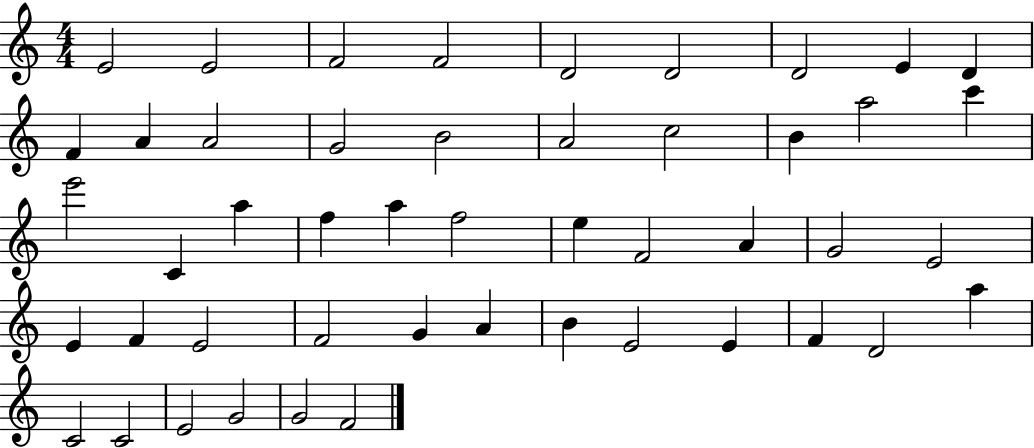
{
  \clef treble
  \numericTimeSignature
  \time 4/4
  \key c \major
  e'2 e'2 | f'2 f'2 | d'2 d'2 | d'2 e'4 d'4 | \break f'4 a'4 a'2 | g'2 b'2 | a'2 c''2 | b'4 a''2 c'''4 | \break e'''2 c'4 a''4 | f''4 a''4 f''2 | e''4 f'2 a'4 | g'2 e'2 | \break e'4 f'4 e'2 | f'2 g'4 a'4 | b'4 e'2 e'4 | f'4 d'2 a''4 | \break c'2 c'2 | e'2 g'2 | g'2 f'2 | \bar "|."
}